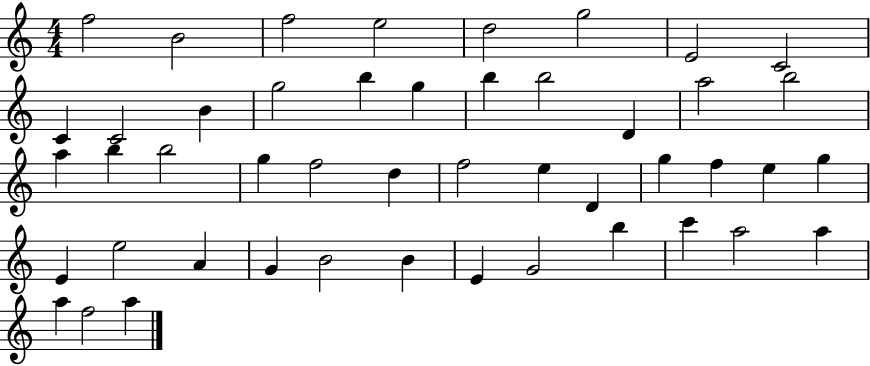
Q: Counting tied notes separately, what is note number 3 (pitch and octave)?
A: F5